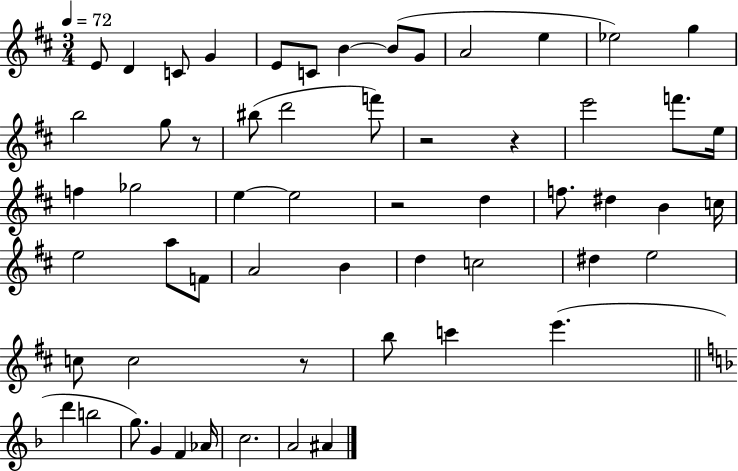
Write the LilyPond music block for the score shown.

{
  \clef treble
  \numericTimeSignature
  \time 3/4
  \key d \major
  \tempo 4 = 72
  e'8 d'4 c'8 g'4 | e'8 c'8 b'4~ b'8( g'8 | a'2 e''4 | ees''2) g''4 | \break b''2 g''8 r8 | bis''8( d'''2 f'''8) | r2 r4 | e'''2 f'''8. e''16 | \break f''4 ges''2 | e''4~ e''2 | r2 d''4 | f''8. dis''4 b'4 c''16 | \break e''2 a''8 f'8 | a'2 b'4 | d''4 c''2 | dis''4 e''2 | \break c''8 c''2 r8 | b''8 c'''4 e'''4.( | \bar "||" \break \key d \minor d'''4 b''2 | g''8.) g'4 f'4 aes'16 | c''2. | a'2 ais'4 | \break \bar "|."
}